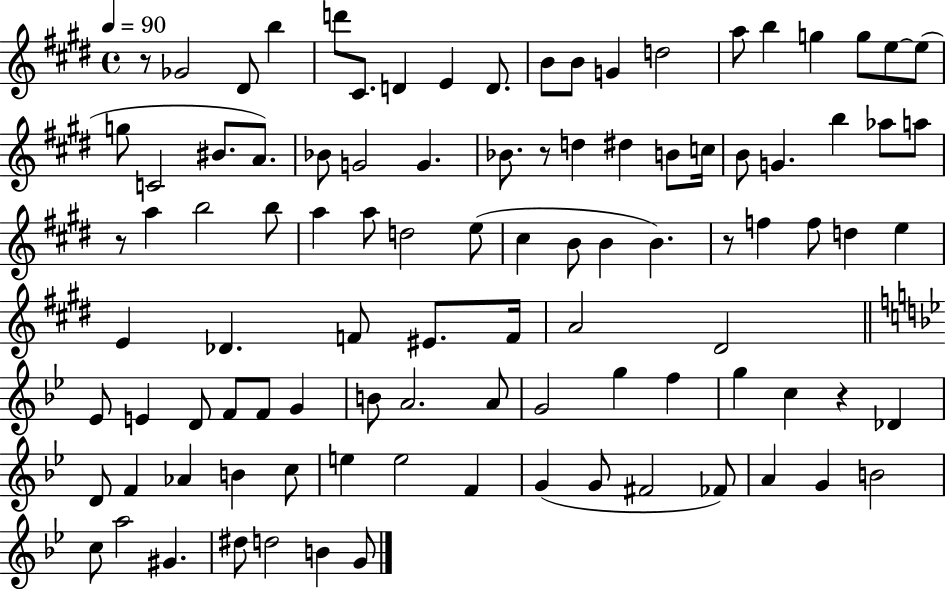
{
  \clef treble
  \time 4/4
  \defaultTimeSignature
  \key e \major
  \tempo 4 = 90
  r8 ges'2 dis'8 b''4 | d'''8 cis'8. d'4 e'4 d'8. | b'8 b'8 g'4 d''2 | a''8 b''4 g''4 g''8 e''8~ e''8( | \break g''8 c'2 bis'8. a'8.) | bes'8 g'2 g'4. | bes'8. r8 d''4 dis''4 b'8 c''16 | b'8 g'4. b''4 aes''8 a''8 | \break r8 a''4 b''2 b''8 | a''4 a''8 d''2 e''8( | cis''4 b'8 b'4 b'4.) | r8 f''4 f''8 d''4 e''4 | \break e'4 des'4. f'8 eis'8. f'16 | a'2 dis'2 | \bar "||" \break \key bes \major ees'8 e'4 d'8 f'8 f'8 g'4 | b'8 a'2. a'8 | g'2 g''4 f''4 | g''4 c''4 r4 des'4 | \break d'8 f'4 aes'4 b'4 c''8 | e''4 e''2 f'4 | g'4( g'8 fis'2 fes'8) | a'4 g'4 b'2 | \break c''8 a''2 gis'4. | dis''8 d''2 b'4 g'8 | \bar "|."
}